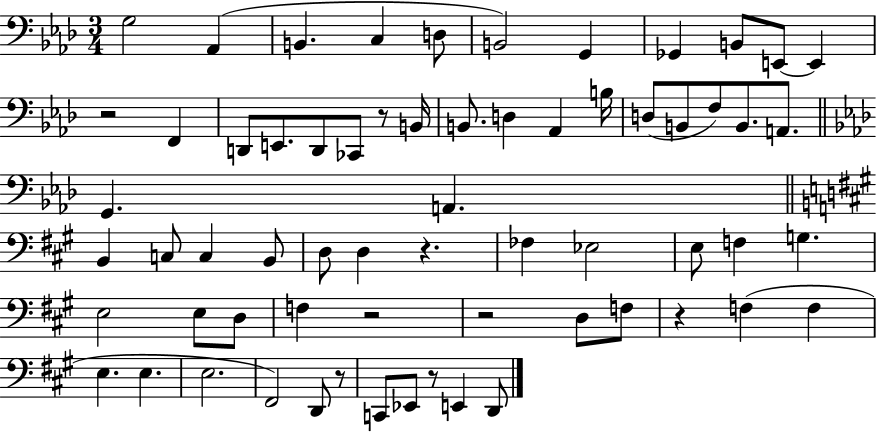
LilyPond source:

{
  \clef bass
  \numericTimeSignature
  \time 3/4
  \key aes \major
  g2 aes,4( | b,4. c4 d8 | b,2) g,4 | ges,4 b,8 e,8~ e,4 | \break r2 f,4 | d,8 e,8. d,8 ces,8 r8 b,16 | b,8. d4 aes,4 b16 | d8( b,8 f8) b,8. a,8. | \break \bar "||" \break \key f \minor g,4. a,4. | \bar "||" \break \key a \major b,4 c8 c4 b,8 | d8 d4 r4. | fes4 ees2 | e8 f4 g4. | \break e2 e8 d8 | f4 r2 | r2 d8 f8 | r4 f4( f4 | \break e4. e4. | e2. | fis,2) d,8 r8 | c,8 ees,8 r8 e,4 d,8 | \break \bar "|."
}